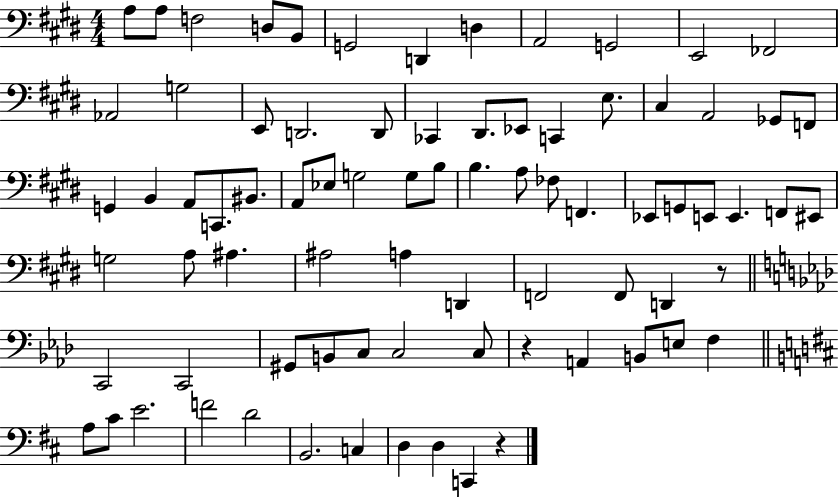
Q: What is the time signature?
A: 4/4